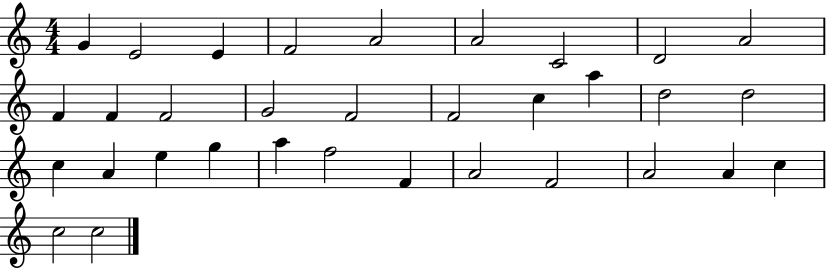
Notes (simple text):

G4/q E4/h E4/q F4/h A4/h A4/h C4/h D4/h A4/h F4/q F4/q F4/h G4/h F4/h F4/h C5/q A5/q D5/h D5/h C5/q A4/q E5/q G5/q A5/q F5/h F4/q A4/h F4/h A4/h A4/q C5/q C5/h C5/h